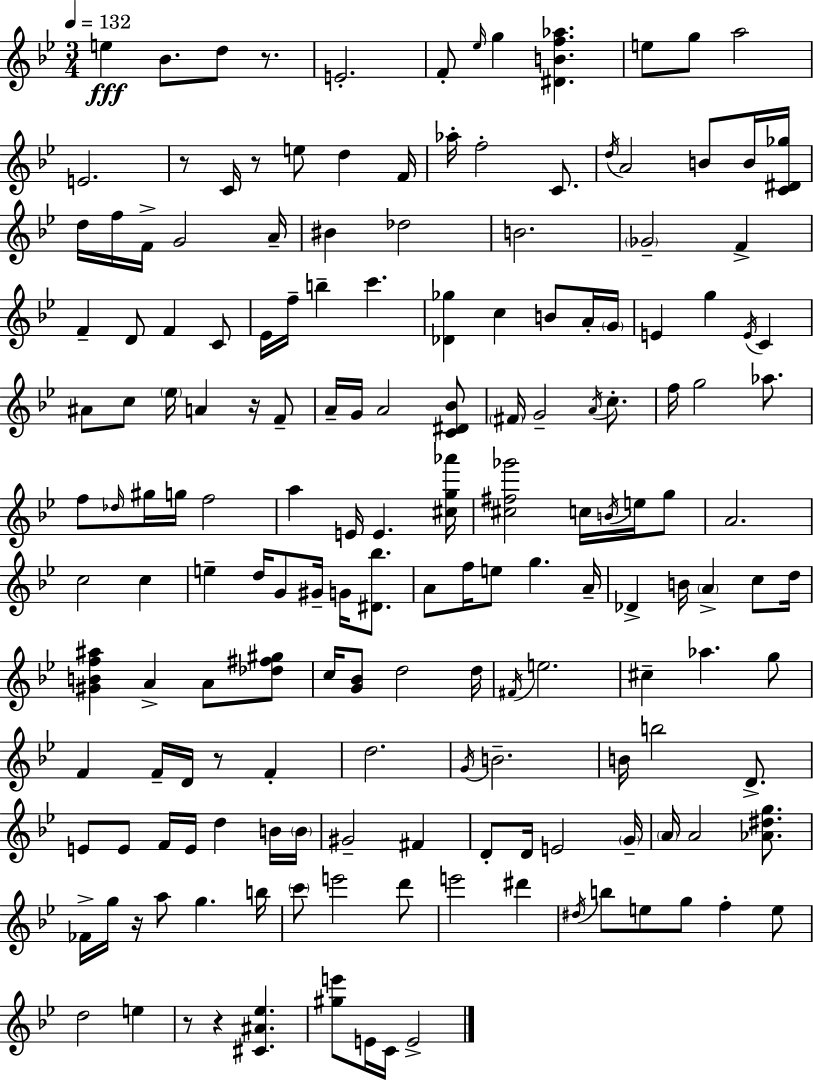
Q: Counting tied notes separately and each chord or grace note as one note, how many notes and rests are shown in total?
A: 170